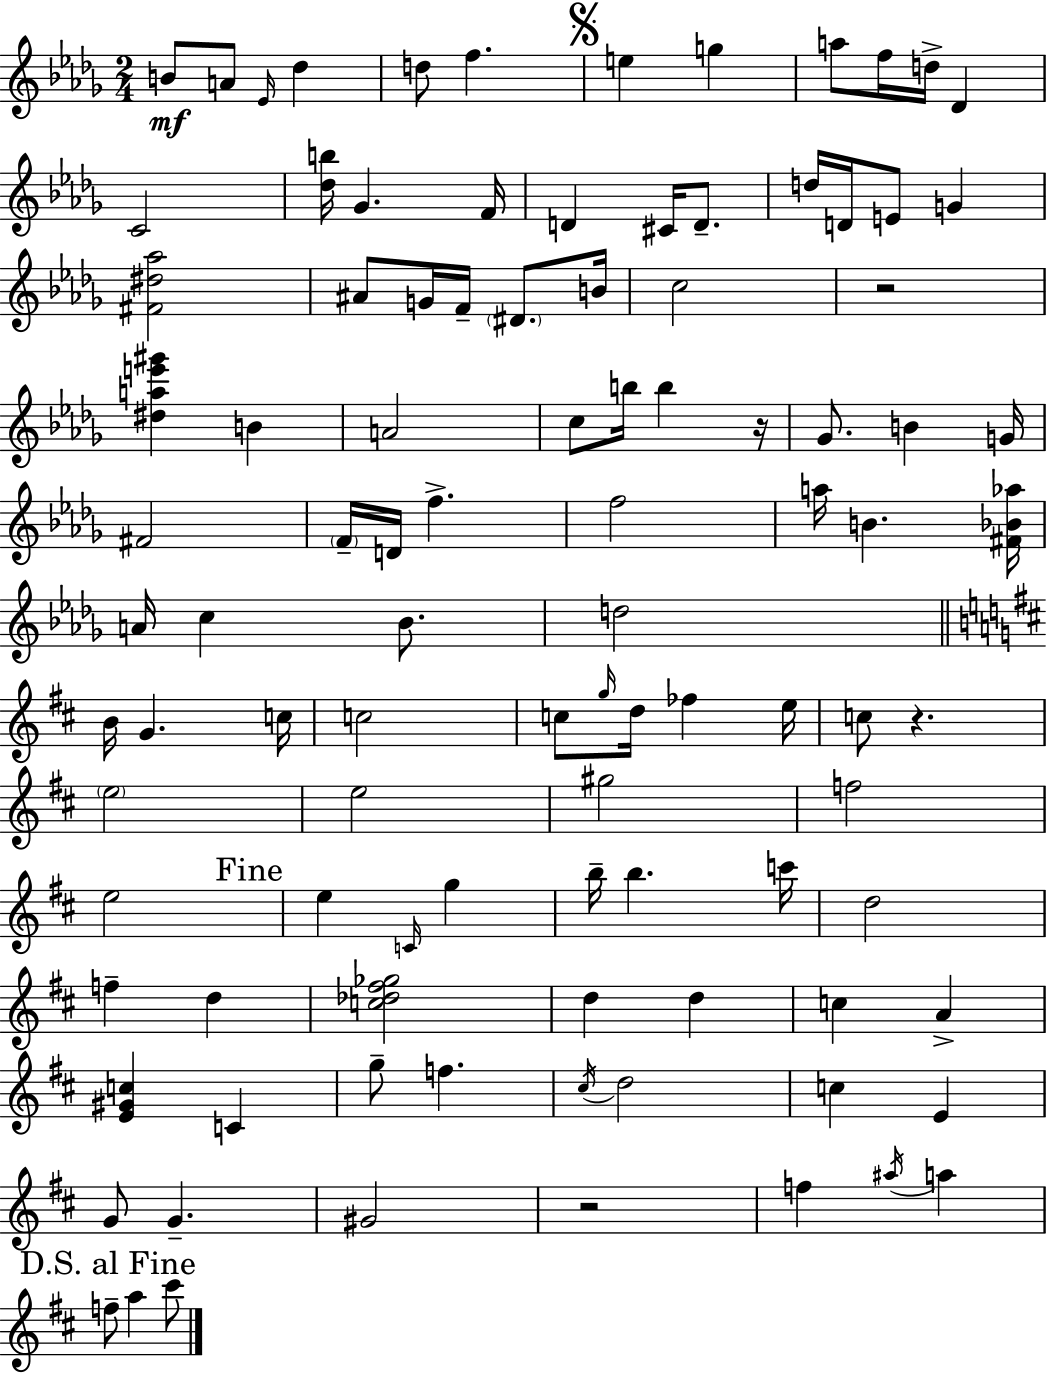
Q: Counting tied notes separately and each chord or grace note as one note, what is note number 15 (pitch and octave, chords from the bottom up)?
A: Gb4